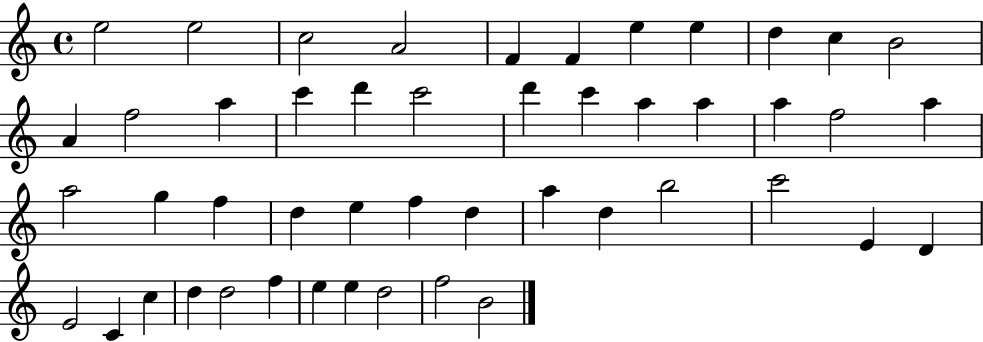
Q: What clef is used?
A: treble